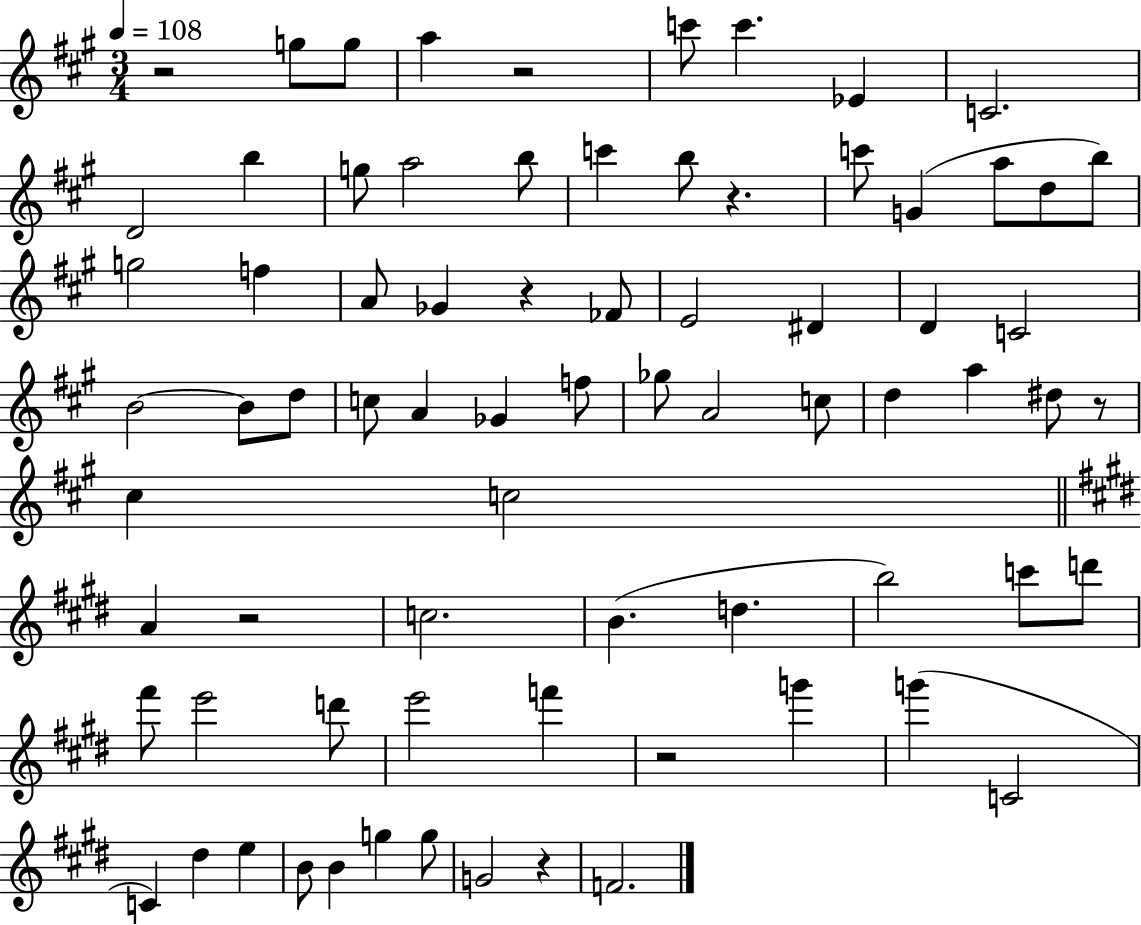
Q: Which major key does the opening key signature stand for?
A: A major